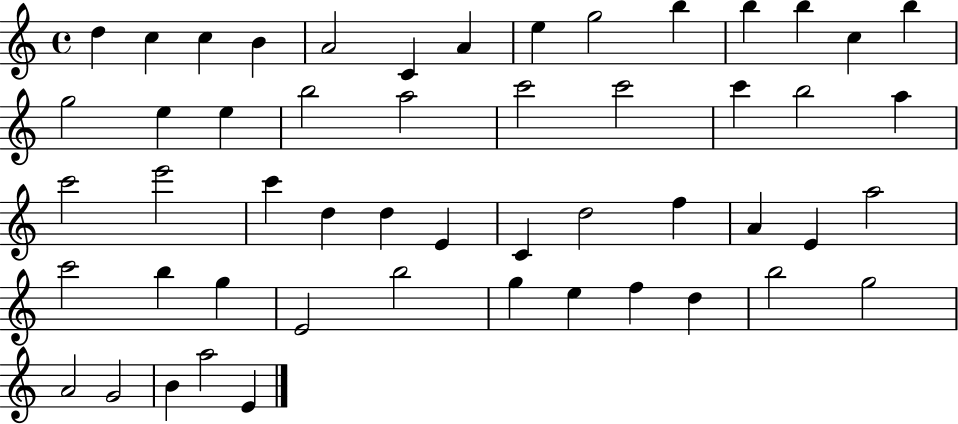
X:1
T:
M:C
L:1/8
K:C
d2 c2 c2 B2 | A4 C2 A2 | e2 g4 b2 | b2 b2 c2 b2 |
g4 e2 e2 | b4 a4 | c'4 c'4 | c'2 b4 a2 |
c'4 e'4 | c'2 d2 d2 E2 | C2 d4 f2 | A2 E2 a4 |
c'4 b2 g2 | E4 b4 | g2 e2 f2 d2 | b4 g4 |
A4 G4 | B2 a4 E2 |]